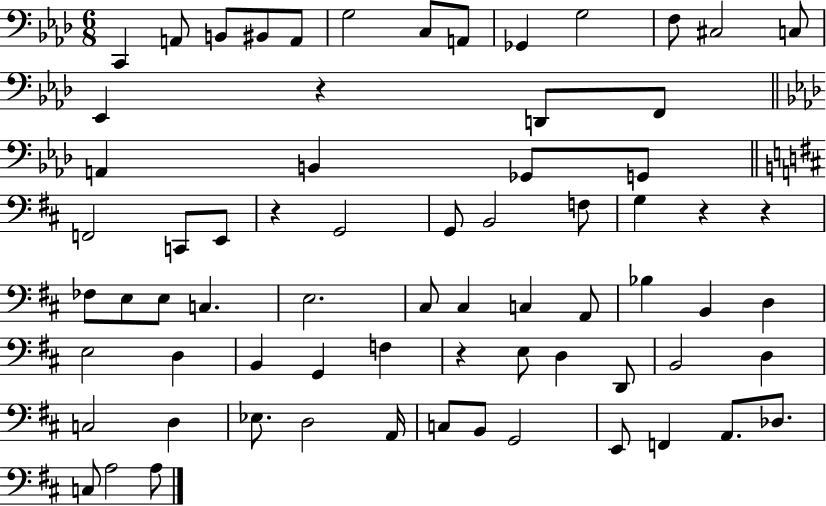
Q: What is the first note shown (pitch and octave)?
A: C2